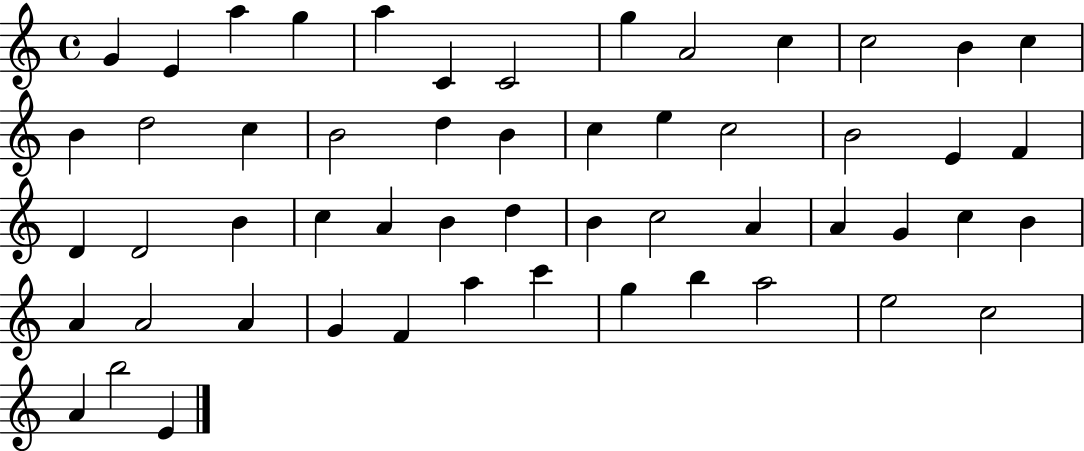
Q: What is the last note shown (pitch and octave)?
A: E4